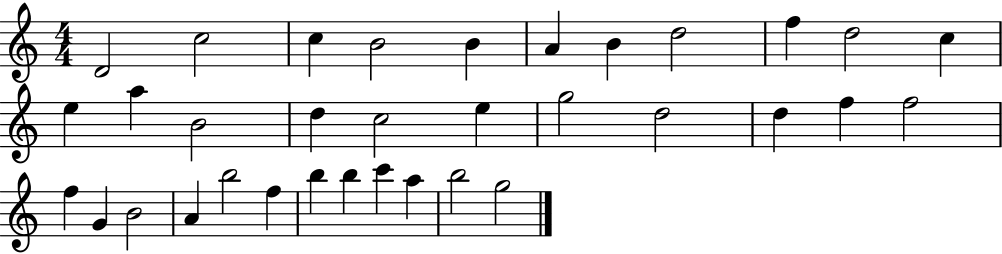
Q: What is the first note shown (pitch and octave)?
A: D4